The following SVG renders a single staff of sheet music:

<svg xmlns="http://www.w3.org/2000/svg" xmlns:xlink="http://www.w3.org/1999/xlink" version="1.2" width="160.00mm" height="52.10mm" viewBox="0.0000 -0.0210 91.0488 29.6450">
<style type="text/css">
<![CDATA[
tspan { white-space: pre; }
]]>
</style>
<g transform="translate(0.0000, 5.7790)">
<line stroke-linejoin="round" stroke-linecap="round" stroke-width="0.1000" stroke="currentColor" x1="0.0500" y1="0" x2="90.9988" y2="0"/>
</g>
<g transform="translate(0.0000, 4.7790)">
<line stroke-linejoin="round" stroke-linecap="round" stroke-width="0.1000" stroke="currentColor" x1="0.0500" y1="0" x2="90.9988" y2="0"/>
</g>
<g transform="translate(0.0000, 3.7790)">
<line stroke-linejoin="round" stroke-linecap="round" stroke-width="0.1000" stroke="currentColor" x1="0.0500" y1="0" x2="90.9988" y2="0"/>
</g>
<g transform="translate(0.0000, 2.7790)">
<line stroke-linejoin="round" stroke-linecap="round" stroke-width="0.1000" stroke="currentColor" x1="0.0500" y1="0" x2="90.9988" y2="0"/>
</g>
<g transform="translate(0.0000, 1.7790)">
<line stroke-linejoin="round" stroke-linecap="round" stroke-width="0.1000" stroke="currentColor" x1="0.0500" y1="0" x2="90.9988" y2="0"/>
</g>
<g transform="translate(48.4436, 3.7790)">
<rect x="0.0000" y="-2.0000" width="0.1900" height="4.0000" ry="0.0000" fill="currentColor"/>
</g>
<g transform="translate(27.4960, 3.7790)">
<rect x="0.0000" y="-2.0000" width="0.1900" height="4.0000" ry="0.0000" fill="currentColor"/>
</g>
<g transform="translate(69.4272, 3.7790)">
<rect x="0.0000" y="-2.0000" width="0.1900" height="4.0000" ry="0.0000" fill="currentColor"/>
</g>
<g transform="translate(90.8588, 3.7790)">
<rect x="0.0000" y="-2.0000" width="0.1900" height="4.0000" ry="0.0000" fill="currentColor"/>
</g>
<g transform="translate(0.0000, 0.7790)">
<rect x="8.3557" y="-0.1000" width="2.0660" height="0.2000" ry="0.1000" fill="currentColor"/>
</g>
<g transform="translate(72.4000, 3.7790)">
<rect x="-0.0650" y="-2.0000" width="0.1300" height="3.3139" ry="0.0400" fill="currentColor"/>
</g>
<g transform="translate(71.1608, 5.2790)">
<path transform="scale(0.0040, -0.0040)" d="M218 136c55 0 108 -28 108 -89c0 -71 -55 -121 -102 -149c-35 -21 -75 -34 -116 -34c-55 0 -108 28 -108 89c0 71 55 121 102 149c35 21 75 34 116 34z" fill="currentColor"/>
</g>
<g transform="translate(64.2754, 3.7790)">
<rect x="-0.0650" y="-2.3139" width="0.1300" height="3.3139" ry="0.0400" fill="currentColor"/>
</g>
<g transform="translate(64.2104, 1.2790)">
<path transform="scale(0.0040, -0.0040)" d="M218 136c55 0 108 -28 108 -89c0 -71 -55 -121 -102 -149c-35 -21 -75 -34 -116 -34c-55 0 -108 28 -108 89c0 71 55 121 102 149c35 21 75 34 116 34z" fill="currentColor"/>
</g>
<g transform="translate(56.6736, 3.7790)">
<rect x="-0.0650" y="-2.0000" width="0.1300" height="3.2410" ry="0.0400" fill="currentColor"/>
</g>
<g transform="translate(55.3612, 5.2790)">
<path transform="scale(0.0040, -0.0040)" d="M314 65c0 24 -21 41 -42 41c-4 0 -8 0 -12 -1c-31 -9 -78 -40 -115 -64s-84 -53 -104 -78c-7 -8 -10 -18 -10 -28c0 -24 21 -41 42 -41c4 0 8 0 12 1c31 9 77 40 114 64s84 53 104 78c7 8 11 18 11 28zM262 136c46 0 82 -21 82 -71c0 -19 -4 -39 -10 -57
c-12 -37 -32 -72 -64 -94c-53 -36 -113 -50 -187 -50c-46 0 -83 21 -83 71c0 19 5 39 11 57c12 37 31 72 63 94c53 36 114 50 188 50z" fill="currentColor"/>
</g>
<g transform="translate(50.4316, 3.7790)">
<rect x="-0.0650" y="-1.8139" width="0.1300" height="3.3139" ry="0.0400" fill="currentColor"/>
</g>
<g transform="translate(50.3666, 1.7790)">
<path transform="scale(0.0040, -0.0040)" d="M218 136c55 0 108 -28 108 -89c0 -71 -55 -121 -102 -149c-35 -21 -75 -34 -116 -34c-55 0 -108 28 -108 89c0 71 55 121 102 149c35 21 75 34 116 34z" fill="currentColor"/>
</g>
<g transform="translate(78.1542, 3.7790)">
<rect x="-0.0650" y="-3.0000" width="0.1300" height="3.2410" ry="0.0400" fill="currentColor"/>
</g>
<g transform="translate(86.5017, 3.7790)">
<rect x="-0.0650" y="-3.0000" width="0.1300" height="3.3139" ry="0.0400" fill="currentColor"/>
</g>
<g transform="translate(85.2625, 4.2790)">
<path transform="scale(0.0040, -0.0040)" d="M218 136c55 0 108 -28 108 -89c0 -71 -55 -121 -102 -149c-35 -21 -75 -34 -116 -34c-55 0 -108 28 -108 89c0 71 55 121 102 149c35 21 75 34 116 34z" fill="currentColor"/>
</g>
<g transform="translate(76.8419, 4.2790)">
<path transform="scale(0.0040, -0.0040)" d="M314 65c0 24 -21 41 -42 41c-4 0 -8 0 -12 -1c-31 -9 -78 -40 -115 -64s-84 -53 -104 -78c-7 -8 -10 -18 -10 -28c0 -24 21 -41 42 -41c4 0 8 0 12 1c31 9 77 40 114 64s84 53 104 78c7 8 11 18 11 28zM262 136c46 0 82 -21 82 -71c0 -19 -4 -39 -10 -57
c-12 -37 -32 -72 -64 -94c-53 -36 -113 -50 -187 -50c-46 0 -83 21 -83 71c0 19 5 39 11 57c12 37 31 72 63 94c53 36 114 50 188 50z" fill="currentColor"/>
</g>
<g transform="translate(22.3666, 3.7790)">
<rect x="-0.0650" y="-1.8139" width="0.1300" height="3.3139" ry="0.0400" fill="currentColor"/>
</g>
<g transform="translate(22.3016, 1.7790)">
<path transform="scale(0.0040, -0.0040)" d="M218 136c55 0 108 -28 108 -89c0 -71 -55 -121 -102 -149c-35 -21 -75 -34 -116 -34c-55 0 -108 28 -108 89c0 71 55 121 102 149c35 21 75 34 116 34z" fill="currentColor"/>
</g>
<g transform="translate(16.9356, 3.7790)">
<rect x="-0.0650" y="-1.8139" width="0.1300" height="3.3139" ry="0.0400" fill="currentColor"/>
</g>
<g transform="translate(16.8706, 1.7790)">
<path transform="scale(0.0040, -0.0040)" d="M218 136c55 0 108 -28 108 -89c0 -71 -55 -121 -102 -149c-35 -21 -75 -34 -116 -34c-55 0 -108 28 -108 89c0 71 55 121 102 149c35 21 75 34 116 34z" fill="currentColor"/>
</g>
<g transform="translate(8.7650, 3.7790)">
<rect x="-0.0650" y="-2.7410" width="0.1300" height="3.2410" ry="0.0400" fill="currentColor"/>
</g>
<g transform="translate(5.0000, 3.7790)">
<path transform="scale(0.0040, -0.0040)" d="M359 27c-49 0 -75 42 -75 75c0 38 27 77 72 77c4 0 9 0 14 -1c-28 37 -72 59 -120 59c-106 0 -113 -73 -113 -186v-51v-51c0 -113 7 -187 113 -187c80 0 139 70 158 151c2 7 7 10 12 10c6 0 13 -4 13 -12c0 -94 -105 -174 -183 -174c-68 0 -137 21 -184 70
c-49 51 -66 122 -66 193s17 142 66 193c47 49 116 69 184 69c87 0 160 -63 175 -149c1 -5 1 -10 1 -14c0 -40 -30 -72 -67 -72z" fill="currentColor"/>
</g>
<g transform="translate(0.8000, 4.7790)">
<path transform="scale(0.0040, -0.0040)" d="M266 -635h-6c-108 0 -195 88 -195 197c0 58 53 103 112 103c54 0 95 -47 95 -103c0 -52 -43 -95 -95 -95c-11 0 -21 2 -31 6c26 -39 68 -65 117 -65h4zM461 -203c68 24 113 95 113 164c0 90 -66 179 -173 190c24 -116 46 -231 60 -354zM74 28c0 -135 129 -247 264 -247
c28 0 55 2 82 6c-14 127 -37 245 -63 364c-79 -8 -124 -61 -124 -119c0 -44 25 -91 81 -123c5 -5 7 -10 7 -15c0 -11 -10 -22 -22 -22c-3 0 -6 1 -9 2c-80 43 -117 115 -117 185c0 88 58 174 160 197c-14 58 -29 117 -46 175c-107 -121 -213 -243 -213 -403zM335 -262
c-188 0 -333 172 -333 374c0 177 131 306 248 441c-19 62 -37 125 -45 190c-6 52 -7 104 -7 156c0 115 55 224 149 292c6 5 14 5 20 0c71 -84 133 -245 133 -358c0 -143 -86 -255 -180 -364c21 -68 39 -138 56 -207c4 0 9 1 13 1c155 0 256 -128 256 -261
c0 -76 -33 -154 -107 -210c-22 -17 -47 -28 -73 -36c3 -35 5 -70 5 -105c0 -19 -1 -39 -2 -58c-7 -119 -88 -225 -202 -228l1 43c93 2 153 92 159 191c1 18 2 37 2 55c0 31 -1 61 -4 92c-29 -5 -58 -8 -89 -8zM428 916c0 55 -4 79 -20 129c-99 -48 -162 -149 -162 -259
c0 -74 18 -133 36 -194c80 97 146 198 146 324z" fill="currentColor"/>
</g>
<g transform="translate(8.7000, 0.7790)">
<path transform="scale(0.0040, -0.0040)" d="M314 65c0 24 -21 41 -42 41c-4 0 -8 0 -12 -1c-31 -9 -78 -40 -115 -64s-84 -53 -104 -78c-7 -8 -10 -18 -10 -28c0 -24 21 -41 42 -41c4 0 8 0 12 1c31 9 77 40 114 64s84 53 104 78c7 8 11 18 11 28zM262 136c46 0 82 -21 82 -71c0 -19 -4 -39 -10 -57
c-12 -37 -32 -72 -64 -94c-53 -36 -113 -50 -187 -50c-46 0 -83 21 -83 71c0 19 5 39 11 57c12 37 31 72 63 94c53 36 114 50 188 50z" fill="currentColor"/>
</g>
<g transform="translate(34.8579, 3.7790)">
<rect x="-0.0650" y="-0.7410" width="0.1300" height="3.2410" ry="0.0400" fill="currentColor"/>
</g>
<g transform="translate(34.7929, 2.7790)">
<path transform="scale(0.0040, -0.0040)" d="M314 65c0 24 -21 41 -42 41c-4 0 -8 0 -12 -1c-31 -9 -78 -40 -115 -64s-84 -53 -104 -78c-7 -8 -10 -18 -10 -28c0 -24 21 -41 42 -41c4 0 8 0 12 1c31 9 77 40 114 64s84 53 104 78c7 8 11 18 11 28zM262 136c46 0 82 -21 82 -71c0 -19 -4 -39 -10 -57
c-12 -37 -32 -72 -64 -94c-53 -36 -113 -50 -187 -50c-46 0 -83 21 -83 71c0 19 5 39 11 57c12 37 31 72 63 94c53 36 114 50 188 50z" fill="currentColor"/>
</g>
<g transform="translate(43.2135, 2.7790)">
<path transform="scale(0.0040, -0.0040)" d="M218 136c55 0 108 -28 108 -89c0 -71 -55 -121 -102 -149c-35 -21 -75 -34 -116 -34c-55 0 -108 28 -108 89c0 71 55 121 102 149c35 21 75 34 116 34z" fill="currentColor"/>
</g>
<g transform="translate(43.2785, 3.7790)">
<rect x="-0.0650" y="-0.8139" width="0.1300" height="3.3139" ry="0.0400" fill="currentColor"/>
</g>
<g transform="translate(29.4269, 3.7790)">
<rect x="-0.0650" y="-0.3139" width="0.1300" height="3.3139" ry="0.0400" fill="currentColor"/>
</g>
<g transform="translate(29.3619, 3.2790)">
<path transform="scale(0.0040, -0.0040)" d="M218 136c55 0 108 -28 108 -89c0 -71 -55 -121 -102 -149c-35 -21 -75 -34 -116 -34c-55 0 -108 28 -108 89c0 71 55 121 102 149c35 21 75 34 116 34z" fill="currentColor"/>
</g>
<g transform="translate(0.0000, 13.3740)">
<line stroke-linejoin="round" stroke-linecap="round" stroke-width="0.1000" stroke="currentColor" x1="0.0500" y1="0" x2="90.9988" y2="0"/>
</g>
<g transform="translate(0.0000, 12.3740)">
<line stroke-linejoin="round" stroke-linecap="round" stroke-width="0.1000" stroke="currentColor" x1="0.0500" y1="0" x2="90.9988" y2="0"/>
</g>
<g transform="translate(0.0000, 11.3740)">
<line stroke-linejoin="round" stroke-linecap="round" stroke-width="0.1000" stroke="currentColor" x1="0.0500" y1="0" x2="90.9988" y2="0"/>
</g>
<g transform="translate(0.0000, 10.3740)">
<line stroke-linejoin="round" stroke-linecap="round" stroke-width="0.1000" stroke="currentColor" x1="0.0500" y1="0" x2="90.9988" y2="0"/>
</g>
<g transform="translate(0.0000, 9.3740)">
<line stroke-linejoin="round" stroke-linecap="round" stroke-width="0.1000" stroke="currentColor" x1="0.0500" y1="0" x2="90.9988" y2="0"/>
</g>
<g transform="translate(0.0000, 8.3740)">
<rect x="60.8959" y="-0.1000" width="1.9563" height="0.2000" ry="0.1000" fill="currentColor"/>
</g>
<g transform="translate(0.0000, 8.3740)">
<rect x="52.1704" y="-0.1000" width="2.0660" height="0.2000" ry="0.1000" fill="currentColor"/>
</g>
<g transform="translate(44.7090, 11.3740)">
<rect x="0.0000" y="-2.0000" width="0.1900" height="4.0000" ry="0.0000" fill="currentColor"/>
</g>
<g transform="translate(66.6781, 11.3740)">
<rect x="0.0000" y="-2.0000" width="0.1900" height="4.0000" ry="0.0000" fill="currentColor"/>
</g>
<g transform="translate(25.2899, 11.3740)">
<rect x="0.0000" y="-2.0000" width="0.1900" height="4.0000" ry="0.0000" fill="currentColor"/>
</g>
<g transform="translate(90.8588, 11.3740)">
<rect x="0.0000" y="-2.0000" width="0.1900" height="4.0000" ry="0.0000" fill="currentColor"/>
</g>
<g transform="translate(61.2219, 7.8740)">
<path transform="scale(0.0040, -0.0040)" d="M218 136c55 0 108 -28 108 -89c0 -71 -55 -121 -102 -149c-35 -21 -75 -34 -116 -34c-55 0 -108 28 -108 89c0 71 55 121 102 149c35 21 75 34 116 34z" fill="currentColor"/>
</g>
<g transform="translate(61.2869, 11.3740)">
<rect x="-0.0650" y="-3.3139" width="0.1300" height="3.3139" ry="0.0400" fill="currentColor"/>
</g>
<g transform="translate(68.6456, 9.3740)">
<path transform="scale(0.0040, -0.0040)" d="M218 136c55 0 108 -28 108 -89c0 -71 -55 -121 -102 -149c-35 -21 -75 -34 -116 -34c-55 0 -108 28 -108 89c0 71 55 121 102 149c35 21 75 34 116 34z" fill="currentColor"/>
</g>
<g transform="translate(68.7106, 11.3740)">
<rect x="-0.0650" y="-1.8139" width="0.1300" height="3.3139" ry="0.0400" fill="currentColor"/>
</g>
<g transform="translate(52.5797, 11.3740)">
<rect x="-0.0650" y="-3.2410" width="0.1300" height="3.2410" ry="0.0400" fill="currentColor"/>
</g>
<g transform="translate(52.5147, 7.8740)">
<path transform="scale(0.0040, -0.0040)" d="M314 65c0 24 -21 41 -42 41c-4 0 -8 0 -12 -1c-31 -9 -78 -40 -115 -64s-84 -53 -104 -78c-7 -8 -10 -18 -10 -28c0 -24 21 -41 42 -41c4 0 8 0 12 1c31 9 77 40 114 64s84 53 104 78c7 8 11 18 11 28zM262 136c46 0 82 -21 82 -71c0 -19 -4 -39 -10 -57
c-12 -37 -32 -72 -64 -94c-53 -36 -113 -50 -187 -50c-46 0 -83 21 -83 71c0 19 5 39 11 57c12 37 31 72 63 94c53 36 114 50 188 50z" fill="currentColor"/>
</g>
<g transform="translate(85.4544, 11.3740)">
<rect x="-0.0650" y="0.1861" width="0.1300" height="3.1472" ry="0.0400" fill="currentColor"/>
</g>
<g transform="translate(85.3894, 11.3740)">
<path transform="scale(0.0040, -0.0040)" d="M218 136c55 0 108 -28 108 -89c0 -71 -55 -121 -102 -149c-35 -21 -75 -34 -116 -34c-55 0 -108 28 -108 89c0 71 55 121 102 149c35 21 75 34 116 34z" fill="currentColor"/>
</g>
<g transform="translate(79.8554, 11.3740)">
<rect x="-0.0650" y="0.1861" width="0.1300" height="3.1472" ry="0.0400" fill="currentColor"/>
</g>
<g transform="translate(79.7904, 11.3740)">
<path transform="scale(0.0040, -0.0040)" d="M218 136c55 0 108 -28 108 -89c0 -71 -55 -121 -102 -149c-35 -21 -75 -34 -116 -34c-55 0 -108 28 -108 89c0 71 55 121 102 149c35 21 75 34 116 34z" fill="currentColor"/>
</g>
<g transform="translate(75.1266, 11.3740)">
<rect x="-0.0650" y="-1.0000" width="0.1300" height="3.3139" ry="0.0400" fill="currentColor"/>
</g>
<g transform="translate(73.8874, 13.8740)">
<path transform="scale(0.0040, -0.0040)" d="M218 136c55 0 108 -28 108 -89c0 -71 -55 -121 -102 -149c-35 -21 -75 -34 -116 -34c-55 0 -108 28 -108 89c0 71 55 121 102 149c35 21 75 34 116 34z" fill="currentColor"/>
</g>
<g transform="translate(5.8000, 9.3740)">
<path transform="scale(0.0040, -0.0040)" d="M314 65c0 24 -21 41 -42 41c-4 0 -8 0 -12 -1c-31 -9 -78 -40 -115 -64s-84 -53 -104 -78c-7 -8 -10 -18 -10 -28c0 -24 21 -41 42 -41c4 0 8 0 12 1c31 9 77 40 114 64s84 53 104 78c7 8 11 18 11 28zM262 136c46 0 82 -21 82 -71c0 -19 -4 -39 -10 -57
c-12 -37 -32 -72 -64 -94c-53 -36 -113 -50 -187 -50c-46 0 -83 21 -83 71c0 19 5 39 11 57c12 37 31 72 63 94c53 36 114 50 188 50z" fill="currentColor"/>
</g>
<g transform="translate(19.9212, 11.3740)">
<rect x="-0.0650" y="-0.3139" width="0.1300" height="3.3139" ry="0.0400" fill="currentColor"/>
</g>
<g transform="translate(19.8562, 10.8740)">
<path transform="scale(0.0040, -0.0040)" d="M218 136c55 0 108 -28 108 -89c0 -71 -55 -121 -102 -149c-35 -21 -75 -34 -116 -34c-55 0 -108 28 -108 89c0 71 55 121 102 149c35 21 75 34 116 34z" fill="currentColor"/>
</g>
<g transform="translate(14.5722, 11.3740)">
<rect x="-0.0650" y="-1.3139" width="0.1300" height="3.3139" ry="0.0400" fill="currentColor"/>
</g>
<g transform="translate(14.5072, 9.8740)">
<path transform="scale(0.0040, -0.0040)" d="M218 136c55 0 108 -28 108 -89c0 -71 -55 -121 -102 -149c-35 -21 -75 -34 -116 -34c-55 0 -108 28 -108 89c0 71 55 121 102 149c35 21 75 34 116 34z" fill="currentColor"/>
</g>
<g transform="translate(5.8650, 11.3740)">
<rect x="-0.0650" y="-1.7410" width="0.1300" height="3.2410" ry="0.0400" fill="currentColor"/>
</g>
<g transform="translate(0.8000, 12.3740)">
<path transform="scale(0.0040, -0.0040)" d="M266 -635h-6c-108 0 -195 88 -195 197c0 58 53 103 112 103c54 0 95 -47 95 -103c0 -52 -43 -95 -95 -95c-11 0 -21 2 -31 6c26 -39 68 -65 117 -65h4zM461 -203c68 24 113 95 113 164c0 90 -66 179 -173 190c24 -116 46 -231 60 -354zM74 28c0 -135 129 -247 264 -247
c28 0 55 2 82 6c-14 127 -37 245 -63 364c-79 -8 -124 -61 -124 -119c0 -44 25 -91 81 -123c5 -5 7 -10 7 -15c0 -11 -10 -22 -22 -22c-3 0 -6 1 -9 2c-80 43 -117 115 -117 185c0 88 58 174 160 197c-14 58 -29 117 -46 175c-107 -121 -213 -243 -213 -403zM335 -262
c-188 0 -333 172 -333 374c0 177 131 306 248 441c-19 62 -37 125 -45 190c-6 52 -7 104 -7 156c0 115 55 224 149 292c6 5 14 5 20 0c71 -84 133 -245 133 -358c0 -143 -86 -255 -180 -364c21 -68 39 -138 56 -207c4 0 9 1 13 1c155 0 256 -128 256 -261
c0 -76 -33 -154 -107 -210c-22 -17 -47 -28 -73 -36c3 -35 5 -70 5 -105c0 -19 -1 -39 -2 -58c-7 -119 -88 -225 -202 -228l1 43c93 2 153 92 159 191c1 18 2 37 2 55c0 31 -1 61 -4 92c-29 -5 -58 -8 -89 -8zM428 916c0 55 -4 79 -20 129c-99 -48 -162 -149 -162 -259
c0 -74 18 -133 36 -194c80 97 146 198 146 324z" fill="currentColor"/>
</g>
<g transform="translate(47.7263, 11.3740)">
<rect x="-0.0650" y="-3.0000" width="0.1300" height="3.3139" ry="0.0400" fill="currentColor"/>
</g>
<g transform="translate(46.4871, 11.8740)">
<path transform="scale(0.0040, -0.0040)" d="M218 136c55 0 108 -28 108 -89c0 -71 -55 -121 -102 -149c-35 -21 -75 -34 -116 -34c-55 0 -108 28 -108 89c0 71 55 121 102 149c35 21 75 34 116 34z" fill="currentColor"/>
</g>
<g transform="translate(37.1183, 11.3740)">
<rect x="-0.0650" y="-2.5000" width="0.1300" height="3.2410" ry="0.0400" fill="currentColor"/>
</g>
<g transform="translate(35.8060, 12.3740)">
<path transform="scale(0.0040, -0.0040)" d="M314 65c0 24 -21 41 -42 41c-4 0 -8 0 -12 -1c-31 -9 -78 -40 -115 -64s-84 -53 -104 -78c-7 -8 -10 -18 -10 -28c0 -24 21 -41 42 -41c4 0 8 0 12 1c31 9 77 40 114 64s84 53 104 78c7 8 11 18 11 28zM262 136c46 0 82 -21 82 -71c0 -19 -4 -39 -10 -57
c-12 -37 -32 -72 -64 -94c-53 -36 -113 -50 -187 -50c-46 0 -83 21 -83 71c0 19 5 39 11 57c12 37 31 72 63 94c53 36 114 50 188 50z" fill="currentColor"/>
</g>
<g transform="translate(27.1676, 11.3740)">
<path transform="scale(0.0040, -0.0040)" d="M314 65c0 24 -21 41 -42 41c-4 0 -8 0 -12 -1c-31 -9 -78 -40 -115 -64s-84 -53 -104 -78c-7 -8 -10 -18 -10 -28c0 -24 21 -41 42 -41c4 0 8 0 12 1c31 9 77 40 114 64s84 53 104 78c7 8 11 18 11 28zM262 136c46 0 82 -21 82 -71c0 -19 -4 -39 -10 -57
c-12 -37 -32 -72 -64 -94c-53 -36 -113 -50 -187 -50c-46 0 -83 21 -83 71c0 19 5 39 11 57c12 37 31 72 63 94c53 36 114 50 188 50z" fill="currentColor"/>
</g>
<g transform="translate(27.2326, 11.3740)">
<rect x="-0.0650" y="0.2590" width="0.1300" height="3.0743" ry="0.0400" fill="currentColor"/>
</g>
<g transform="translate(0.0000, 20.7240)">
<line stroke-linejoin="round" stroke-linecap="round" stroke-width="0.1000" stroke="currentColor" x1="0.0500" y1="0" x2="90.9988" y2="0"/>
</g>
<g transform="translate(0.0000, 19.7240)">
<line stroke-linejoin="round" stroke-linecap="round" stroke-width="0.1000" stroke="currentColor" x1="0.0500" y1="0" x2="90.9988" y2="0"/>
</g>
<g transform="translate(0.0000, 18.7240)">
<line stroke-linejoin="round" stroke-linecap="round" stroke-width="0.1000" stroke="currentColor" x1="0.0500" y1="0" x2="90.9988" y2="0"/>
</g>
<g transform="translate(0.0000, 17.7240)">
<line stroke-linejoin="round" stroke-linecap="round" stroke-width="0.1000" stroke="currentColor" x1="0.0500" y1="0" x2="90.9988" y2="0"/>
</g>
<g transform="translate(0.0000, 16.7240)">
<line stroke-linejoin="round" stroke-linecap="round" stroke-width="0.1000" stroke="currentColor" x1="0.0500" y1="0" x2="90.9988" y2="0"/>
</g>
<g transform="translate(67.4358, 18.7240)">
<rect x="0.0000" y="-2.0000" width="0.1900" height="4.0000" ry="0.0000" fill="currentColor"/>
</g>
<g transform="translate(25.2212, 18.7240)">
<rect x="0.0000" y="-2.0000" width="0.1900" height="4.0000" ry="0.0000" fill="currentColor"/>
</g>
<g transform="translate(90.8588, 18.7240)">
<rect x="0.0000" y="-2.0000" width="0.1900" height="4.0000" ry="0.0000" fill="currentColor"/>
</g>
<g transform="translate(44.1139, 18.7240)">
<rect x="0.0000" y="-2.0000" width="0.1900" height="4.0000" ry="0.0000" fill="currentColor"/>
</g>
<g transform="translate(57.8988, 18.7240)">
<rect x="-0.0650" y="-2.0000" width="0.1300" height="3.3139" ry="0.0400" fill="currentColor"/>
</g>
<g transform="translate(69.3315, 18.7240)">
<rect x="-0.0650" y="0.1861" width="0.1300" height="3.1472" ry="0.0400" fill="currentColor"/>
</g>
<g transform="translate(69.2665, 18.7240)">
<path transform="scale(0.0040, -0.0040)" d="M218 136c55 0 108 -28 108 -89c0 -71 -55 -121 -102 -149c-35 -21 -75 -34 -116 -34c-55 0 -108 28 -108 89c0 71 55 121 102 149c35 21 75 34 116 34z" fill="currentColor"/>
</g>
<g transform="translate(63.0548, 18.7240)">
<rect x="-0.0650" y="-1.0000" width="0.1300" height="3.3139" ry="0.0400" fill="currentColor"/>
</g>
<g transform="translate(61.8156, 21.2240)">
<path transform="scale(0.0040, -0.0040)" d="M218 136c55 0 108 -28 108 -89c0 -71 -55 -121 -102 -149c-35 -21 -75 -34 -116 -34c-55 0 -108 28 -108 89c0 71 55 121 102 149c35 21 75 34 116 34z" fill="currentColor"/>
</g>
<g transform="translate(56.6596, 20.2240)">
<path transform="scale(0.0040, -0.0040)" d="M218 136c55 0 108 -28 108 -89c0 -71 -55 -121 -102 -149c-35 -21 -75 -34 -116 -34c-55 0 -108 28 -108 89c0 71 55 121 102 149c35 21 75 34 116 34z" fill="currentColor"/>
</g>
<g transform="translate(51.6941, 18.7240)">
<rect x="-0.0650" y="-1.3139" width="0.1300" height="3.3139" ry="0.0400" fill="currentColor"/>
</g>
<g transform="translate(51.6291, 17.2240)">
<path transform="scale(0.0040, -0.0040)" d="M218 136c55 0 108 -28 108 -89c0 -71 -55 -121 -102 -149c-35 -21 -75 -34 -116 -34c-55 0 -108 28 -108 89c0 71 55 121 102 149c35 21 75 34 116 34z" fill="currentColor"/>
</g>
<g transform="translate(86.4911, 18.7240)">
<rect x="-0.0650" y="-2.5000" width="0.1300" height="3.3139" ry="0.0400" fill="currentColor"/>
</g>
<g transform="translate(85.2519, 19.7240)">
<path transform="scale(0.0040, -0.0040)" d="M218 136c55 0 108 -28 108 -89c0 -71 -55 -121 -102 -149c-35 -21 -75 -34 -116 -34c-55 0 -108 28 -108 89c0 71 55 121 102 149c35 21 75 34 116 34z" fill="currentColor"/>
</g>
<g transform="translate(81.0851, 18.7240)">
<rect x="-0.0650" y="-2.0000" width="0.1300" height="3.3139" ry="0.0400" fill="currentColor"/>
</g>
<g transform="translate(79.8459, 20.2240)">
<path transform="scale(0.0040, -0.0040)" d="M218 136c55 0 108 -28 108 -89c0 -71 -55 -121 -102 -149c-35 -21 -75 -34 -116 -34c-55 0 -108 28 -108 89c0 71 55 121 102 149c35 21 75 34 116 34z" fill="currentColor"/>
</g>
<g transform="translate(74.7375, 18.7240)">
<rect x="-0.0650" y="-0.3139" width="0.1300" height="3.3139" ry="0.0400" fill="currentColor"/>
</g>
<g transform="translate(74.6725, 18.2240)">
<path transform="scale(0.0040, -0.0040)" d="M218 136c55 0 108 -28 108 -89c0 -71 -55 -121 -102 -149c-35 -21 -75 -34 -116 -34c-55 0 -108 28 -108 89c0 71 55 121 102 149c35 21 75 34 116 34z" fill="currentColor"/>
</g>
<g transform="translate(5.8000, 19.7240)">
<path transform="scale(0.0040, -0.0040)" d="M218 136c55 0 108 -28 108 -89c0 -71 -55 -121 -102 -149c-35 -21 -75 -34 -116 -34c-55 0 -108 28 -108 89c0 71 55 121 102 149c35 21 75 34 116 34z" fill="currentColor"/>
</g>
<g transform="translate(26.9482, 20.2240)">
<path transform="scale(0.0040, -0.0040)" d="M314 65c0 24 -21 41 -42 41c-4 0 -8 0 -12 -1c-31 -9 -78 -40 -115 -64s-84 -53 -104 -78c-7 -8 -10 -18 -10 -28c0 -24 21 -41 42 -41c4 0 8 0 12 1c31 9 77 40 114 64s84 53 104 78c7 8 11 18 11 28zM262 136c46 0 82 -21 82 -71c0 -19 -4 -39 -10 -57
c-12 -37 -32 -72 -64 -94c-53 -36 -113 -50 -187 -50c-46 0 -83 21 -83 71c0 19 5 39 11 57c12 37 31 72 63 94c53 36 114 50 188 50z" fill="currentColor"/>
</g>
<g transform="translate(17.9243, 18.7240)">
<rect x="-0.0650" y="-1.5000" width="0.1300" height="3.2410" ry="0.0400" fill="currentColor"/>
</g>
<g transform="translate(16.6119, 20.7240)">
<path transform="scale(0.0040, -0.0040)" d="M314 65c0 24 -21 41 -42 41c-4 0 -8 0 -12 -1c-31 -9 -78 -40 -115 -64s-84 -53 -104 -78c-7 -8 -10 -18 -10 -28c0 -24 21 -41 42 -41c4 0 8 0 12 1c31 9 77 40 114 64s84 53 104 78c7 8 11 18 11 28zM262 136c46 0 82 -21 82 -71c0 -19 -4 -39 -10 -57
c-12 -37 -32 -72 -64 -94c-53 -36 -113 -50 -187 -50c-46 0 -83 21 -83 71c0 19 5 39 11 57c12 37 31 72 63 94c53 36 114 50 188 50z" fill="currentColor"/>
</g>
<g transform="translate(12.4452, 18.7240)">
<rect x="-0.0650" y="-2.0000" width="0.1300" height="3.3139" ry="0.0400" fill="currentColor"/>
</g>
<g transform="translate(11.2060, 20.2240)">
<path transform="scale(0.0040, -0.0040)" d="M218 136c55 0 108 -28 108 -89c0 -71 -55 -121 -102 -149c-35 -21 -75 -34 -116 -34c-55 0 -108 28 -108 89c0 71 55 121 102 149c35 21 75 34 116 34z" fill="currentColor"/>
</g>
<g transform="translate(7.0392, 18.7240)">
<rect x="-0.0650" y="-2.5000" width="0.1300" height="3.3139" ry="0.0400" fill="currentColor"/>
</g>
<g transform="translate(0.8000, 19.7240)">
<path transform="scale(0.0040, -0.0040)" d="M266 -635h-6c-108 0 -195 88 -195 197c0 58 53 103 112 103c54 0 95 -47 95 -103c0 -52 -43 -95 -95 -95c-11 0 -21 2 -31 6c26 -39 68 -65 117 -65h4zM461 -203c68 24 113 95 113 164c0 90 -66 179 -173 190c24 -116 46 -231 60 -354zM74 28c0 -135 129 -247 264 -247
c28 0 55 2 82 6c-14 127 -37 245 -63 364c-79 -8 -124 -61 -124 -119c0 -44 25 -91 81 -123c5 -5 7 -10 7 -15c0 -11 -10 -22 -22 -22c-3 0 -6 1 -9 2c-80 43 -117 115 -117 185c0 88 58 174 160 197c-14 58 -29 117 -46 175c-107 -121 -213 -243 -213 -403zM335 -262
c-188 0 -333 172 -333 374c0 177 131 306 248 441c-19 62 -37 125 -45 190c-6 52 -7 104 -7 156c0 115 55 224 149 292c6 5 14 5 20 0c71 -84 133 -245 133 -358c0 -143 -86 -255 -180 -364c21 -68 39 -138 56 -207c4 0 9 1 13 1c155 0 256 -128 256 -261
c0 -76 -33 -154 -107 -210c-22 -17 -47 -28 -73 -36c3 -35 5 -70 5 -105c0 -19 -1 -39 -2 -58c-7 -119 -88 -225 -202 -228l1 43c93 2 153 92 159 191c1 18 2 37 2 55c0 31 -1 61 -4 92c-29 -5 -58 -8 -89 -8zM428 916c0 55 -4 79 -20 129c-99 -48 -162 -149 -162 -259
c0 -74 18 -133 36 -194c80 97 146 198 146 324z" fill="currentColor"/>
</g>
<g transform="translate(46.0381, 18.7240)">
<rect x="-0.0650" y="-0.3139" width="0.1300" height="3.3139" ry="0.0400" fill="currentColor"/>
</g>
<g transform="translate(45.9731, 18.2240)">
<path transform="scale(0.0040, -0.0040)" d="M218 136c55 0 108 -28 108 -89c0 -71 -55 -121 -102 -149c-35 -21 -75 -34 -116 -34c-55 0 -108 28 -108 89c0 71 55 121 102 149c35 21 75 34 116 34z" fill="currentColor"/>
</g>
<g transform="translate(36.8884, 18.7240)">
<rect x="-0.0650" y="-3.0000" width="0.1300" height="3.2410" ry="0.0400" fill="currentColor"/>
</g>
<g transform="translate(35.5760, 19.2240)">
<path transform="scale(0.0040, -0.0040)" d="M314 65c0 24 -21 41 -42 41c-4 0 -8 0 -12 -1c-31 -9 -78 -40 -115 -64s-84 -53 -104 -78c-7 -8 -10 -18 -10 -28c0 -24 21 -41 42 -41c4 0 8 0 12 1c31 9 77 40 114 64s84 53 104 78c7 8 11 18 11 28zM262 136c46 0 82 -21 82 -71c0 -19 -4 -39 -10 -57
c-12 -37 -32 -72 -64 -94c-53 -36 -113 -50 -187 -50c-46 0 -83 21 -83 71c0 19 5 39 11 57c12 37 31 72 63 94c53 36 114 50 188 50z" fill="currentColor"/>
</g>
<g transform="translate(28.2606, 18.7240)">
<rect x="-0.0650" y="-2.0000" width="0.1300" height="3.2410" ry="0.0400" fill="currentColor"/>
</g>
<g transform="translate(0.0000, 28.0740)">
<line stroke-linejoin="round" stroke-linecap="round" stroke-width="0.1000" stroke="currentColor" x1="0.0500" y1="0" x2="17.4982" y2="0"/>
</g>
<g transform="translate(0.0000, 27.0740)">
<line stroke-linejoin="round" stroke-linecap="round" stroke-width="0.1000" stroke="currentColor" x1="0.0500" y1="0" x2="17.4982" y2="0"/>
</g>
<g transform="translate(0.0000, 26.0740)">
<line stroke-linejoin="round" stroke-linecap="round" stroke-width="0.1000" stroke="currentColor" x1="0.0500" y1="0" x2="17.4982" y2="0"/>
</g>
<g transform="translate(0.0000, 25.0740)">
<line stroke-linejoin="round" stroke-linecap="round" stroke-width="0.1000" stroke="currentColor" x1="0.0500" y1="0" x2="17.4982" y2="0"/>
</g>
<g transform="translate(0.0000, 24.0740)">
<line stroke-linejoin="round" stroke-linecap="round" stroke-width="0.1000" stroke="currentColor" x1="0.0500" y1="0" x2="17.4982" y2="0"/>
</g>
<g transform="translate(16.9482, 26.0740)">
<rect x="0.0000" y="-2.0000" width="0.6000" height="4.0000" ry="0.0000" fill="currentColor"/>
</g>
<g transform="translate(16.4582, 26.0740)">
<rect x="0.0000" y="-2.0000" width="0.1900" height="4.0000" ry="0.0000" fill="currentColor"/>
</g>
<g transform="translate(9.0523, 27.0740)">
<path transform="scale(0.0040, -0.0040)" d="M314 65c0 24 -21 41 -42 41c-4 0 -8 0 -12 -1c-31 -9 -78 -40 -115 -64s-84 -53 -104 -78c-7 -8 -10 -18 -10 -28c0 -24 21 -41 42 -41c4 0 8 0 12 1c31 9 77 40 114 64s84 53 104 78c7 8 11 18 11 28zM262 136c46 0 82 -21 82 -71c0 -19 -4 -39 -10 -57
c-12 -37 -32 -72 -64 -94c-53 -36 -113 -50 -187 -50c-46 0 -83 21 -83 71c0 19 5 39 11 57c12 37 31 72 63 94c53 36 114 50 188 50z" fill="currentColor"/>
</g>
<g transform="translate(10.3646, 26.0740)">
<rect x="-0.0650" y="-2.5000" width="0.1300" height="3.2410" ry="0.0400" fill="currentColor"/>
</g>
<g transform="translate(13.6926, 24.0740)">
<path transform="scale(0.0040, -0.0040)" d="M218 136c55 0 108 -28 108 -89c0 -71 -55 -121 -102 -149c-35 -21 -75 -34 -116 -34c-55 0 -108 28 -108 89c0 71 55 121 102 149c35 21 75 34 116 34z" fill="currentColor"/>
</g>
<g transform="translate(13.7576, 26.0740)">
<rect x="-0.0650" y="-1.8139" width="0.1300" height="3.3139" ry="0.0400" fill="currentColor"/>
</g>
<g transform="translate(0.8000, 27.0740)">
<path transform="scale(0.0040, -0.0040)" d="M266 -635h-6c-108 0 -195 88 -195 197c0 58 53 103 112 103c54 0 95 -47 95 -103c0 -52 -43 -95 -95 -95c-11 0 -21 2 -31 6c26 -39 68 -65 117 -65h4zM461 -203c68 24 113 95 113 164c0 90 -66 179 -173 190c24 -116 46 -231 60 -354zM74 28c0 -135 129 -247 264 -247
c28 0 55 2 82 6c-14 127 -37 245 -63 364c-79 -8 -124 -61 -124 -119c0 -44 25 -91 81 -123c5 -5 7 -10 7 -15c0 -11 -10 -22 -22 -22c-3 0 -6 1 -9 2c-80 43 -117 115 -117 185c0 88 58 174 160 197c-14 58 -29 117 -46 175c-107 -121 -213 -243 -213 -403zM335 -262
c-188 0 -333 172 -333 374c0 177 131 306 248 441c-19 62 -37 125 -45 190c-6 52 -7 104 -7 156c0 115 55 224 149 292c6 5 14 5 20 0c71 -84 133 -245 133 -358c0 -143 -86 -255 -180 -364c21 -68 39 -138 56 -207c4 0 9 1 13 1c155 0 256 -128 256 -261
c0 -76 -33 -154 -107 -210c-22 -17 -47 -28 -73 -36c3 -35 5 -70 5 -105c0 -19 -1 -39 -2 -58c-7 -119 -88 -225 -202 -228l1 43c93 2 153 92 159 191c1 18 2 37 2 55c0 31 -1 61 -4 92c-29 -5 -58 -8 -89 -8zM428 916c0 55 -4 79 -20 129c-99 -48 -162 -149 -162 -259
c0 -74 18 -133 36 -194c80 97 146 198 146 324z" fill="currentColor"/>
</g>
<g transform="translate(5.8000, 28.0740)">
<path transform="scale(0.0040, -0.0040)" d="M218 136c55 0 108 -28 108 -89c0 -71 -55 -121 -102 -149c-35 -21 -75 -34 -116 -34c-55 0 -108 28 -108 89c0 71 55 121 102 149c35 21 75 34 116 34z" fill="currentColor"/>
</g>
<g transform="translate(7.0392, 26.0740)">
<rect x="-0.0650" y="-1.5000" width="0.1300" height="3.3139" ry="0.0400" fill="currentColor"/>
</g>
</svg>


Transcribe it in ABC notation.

X:1
T:
M:C
L:1/8
K:C
a4 f2 f2 | c2 d4 d2 | f2 F4 g2 | F2 A4 A2 |
f4 e2 c2 | B4 G4 | A2 b4 b2 | f2 D2 B2 B2 |
G2 F2 E4 | F4 A4 | c2 e2 F2 D2 | B2 c2 F2 G2 |
E2 G4 f2 |]